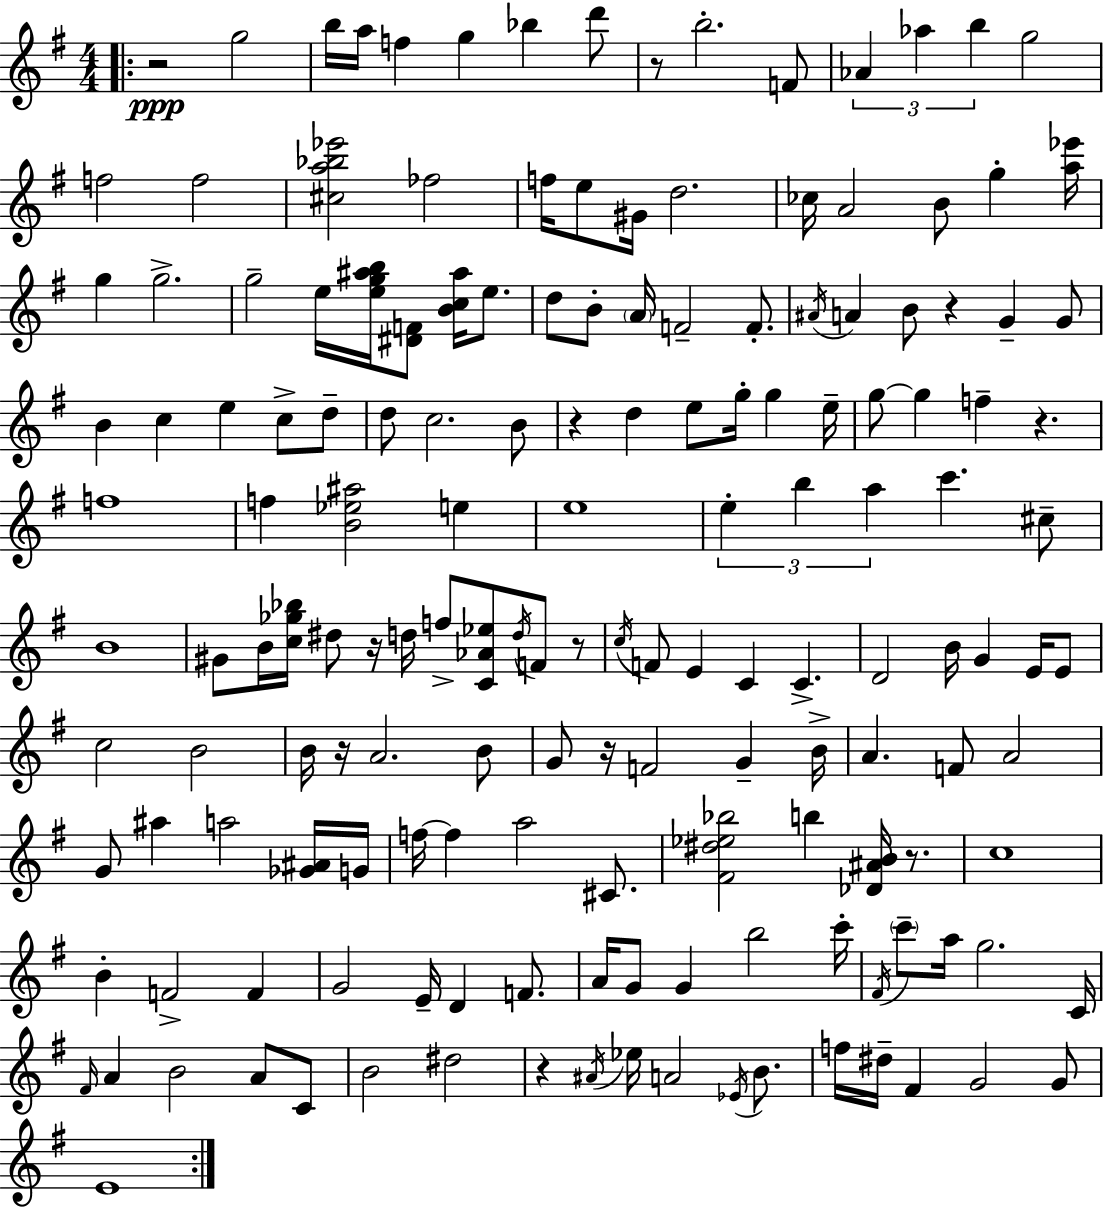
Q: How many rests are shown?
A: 11